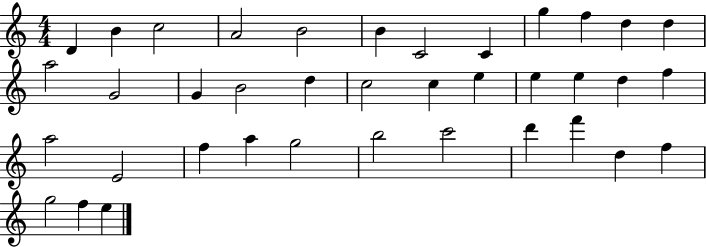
D4/q B4/q C5/h A4/h B4/h B4/q C4/h C4/q G5/q F5/q D5/q D5/q A5/h G4/h G4/q B4/h D5/q C5/h C5/q E5/q E5/q E5/q D5/q F5/q A5/h E4/h F5/q A5/q G5/h B5/h C6/h D6/q F6/q D5/q F5/q G5/h F5/q E5/q